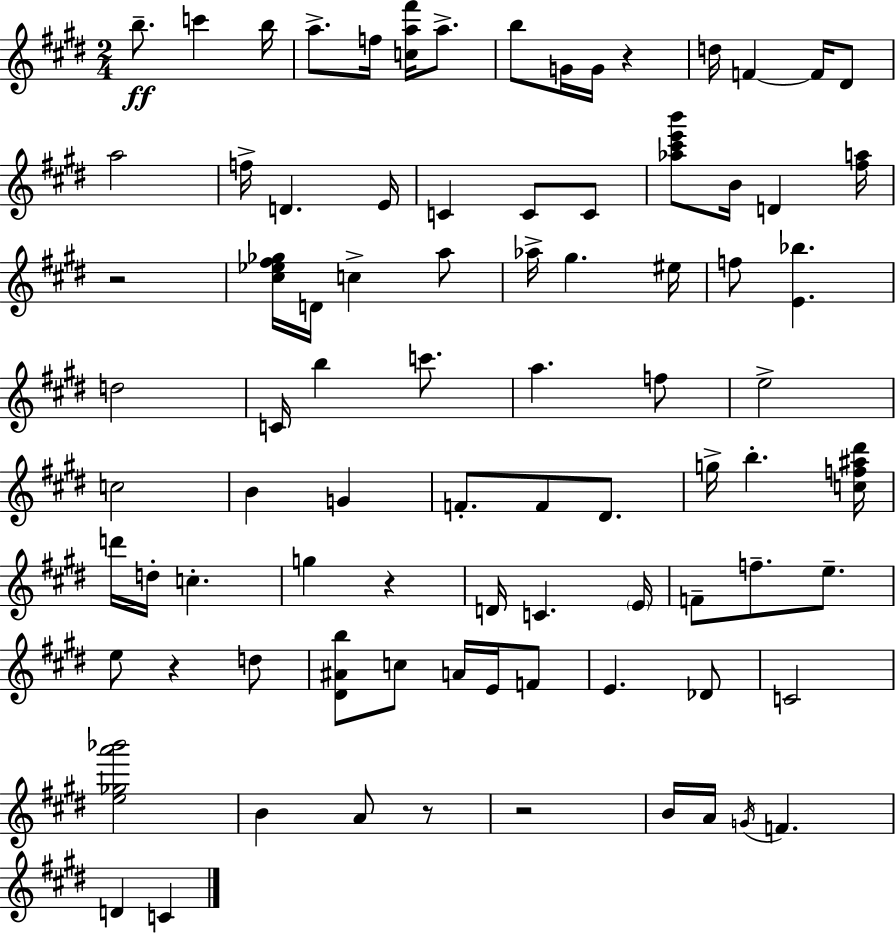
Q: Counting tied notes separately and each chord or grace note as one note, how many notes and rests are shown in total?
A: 85